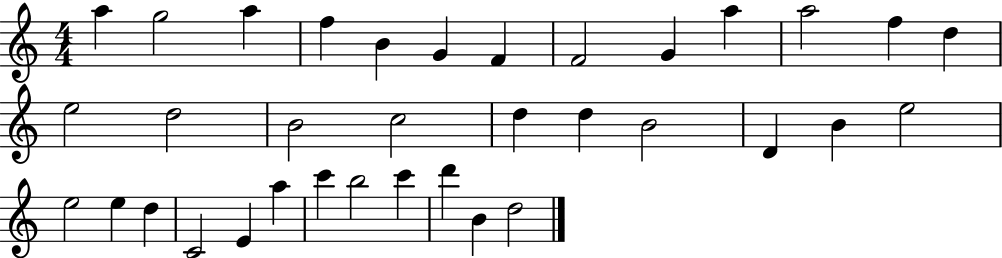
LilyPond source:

{
  \clef treble
  \numericTimeSignature
  \time 4/4
  \key c \major
  a''4 g''2 a''4 | f''4 b'4 g'4 f'4 | f'2 g'4 a''4 | a''2 f''4 d''4 | \break e''2 d''2 | b'2 c''2 | d''4 d''4 b'2 | d'4 b'4 e''2 | \break e''2 e''4 d''4 | c'2 e'4 a''4 | c'''4 b''2 c'''4 | d'''4 b'4 d''2 | \break \bar "|."
}